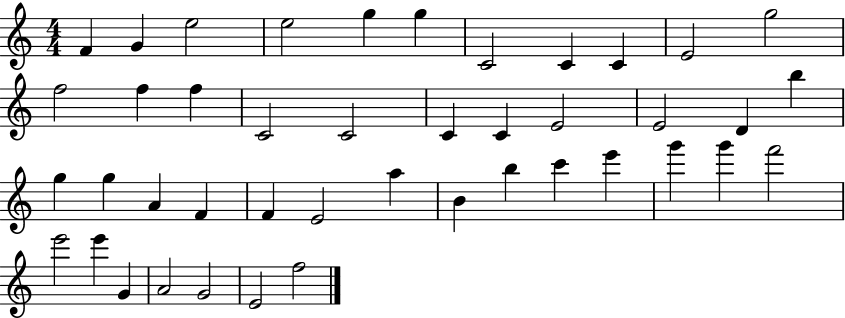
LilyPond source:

{
  \clef treble
  \numericTimeSignature
  \time 4/4
  \key c \major
  f'4 g'4 e''2 | e''2 g''4 g''4 | c'2 c'4 c'4 | e'2 g''2 | \break f''2 f''4 f''4 | c'2 c'2 | c'4 c'4 e'2 | e'2 d'4 b''4 | \break g''4 g''4 a'4 f'4 | f'4 e'2 a''4 | b'4 b''4 c'''4 e'''4 | g'''4 g'''4 f'''2 | \break e'''2 e'''4 g'4 | a'2 g'2 | e'2 f''2 | \bar "|."
}